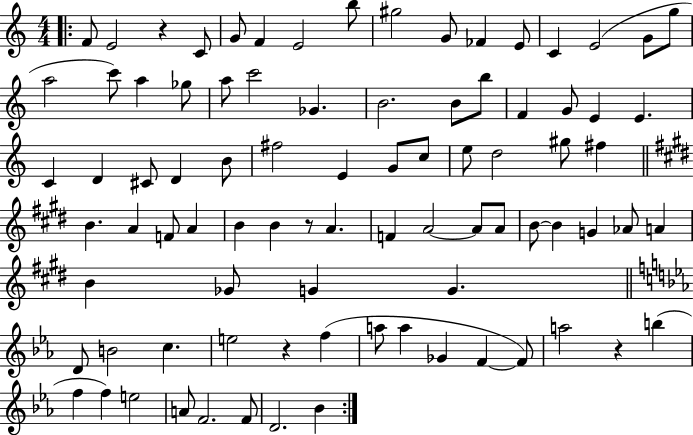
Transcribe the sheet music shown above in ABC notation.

X:1
T:
M:4/4
L:1/8
K:C
|: F E4 z2 C | G F2 E4 b | ^g4 =G _F2 E | C2 (E4 G g |
a4 c') a2 _g | a c'4 _G3 | B6 B b | F2 G E2 E3 |
C2 D2 ^C D2 B | ^f4 E2 G c | e d4 ^g ^f2 ||
K:E
B3 A2 =F A2 | B2 B2 z A3 | =F2 A4- A A | B- B2 =G2 _A =A2 |
B2 _G =G2 =G3 ||
K:Cm
D =B4 c3 | =e4 z2 (f2 | =a =a2 _G2 F2- F) | =a4 z2 (=b2 |
f2 f2) =e4 | =A F6 F | D6 B2 :|